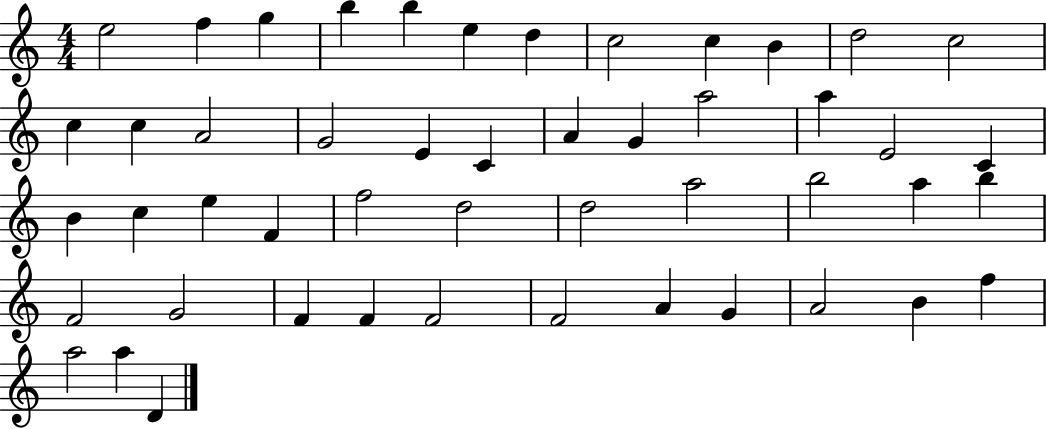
E5/h F5/q G5/q B5/q B5/q E5/q D5/q C5/h C5/q B4/q D5/h C5/h C5/q C5/q A4/h G4/h E4/q C4/q A4/q G4/q A5/h A5/q E4/h C4/q B4/q C5/q E5/q F4/q F5/h D5/h D5/h A5/h B5/h A5/q B5/q F4/h G4/h F4/q F4/q F4/h F4/h A4/q G4/q A4/h B4/q F5/q A5/h A5/q D4/q